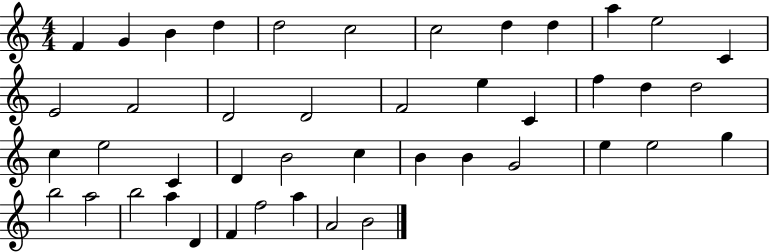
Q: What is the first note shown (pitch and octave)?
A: F4